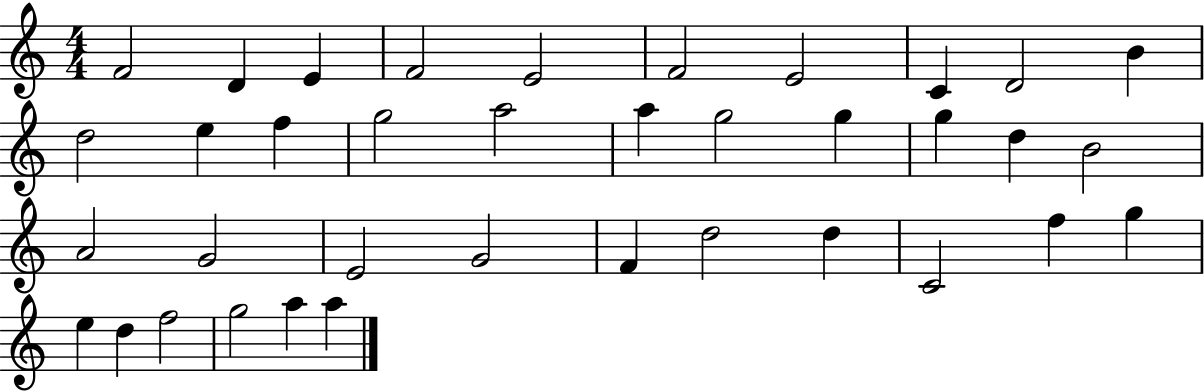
{
  \clef treble
  \numericTimeSignature
  \time 4/4
  \key c \major
  f'2 d'4 e'4 | f'2 e'2 | f'2 e'2 | c'4 d'2 b'4 | \break d''2 e''4 f''4 | g''2 a''2 | a''4 g''2 g''4 | g''4 d''4 b'2 | \break a'2 g'2 | e'2 g'2 | f'4 d''2 d''4 | c'2 f''4 g''4 | \break e''4 d''4 f''2 | g''2 a''4 a''4 | \bar "|."
}